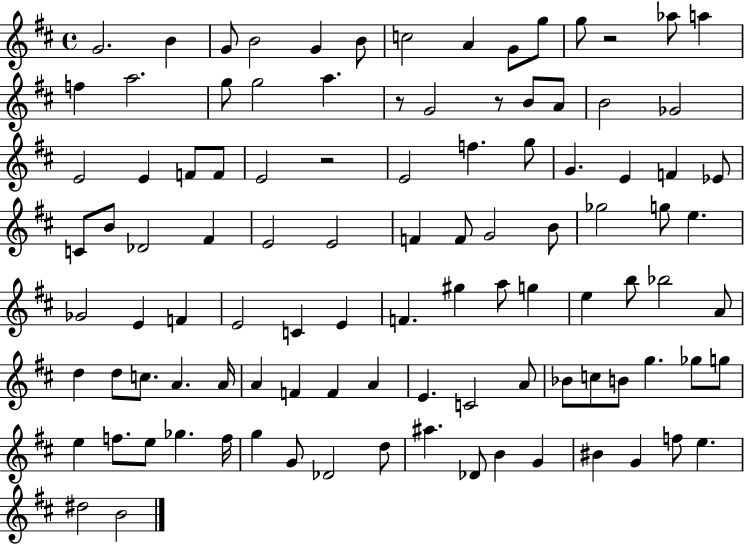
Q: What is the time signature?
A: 4/4